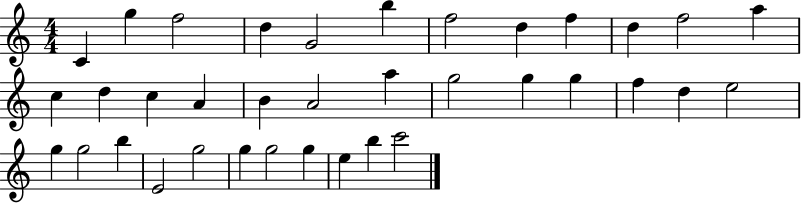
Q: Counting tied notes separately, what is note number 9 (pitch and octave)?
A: F5